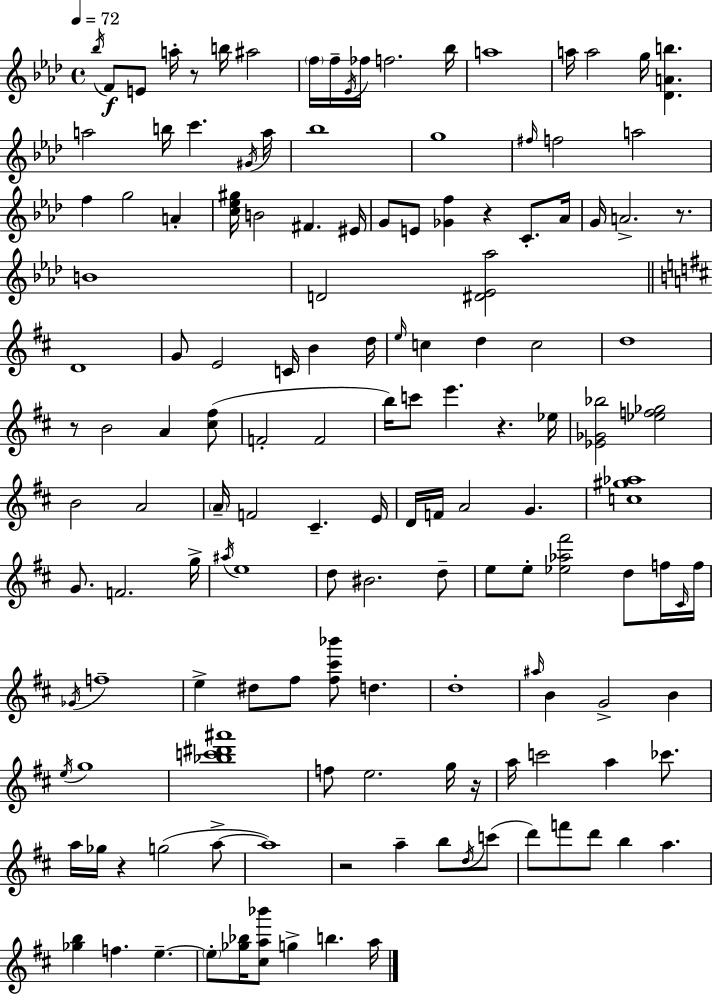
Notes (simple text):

{Bb5/s} F4/e E4/e A5/s R/e B5/s A#5/h F5/s F5/s {Eb4/s} Fb5/s F5/h. Bb5/s A5/w A5/s A5/h G5/s [Db4,A4,B5]/q. A5/h B5/s C6/q. {G#4/s} A5/s Bb5/w G5/w {F#5/s} F5/h A5/h F5/q G5/h A4/q [C5,Eb5,G#5]/s B4/h F#4/q. E#4/s G4/e E4/e [Gb4,F5]/q R/q C4/e. Ab4/s G4/s A4/h. R/e. B4/w D4/h [D#4,Eb4,Ab5]/h D4/w G4/e E4/h C4/s B4/q D5/s {E5/s} C5/q D5/q C5/h D5/w R/e B4/h A4/q [C#5,F#5]/e F4/h F4/h B5/s C6/e E6/q. R/q. Eb5/s [Eb4,Gb4,Bb5]/h [Eb5,F5,Gb5]/h B4/h A4/h A4/s F4/h C#4/q. E4/s D4/s F4/s A4/h G4/q. [C5,G#5,Ab5]/w G4/e. F4/h. G5/s {A#5/s} E5/w D5/e B#4/h. D5/e E5/e E5/e [Eb5,Ab5,F#6]/h D5/e F5/s {C#4/s} F5/s {Gb4/s} F5/w E5/q D#5/e F#5/e [F#5,C#6,Bb6]/e D5/q. D5/w {A#5/s} B4/q G4/h B4/q {E5/s} G5/w [Bb5,C6,D#6,A#6]/w F5/e E5/h. G5/s R/s A5/s C6/h A5/q Cb6/e. A5/s Gb5/s R/q G5/h A5/e A5/w R/h A5/q B5/e {D5/s} C6/e D6/e F6/e D6/e B5/q A5/q. [Gb5,B5]/q F5/q. E5/q. E5/e [Gb5,Bb5]/s [C#5,A5,Bb6]/e G5/q B5/q. A5/s